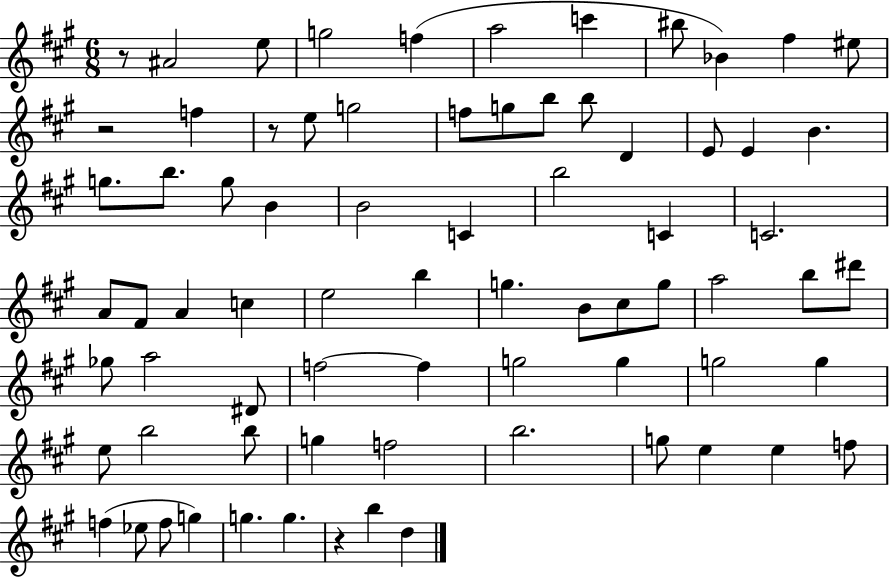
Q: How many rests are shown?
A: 4